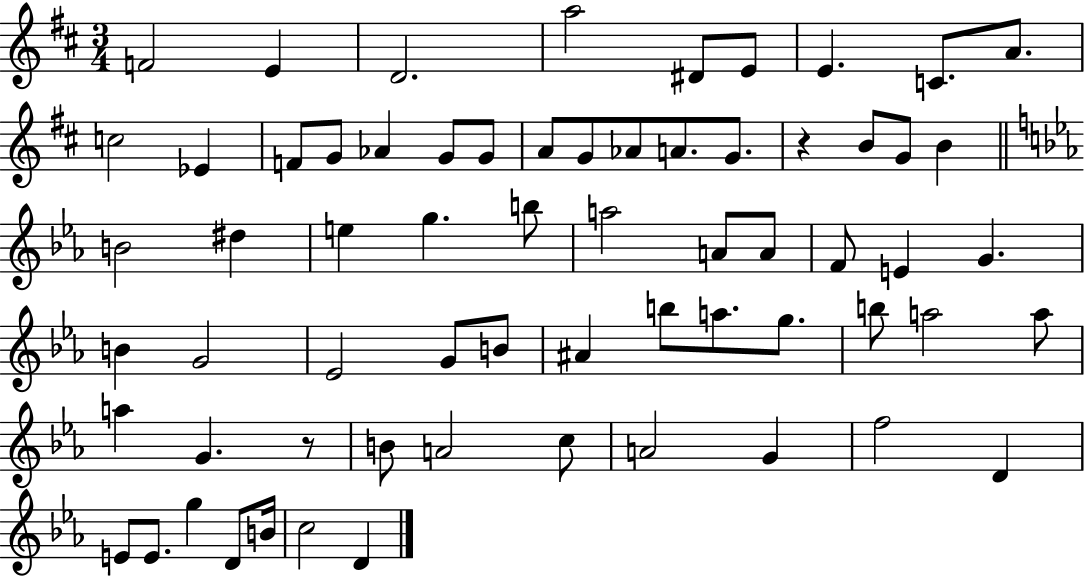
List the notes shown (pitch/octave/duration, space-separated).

F4/h E4/q D4/h. A5/h D#4/e E4/e E4/q. C4/e. A4/e. C5/h Eb4/q F4/e G4/e Ab4/q G4/e G4/e A4/e G4/e Ab4/e A4/e. G4/e. R/q B4/e G4/e B4/q B4/h D#5/q E5/q G5/q. B5/e A5/h A4/e A4/e F4/e E4/q G4/q. B4/q G4/h Eb4/h G4/e B4/e A#4/q B5/e A5/e. G5/e. B5/e A5/h A5/e A5/q G4/q. R/e B4/e A4/h C5/e A4/h G4/q F5/h D4/q E4/e E4/e. G5/q D4/e B4/s C5/h D4/q